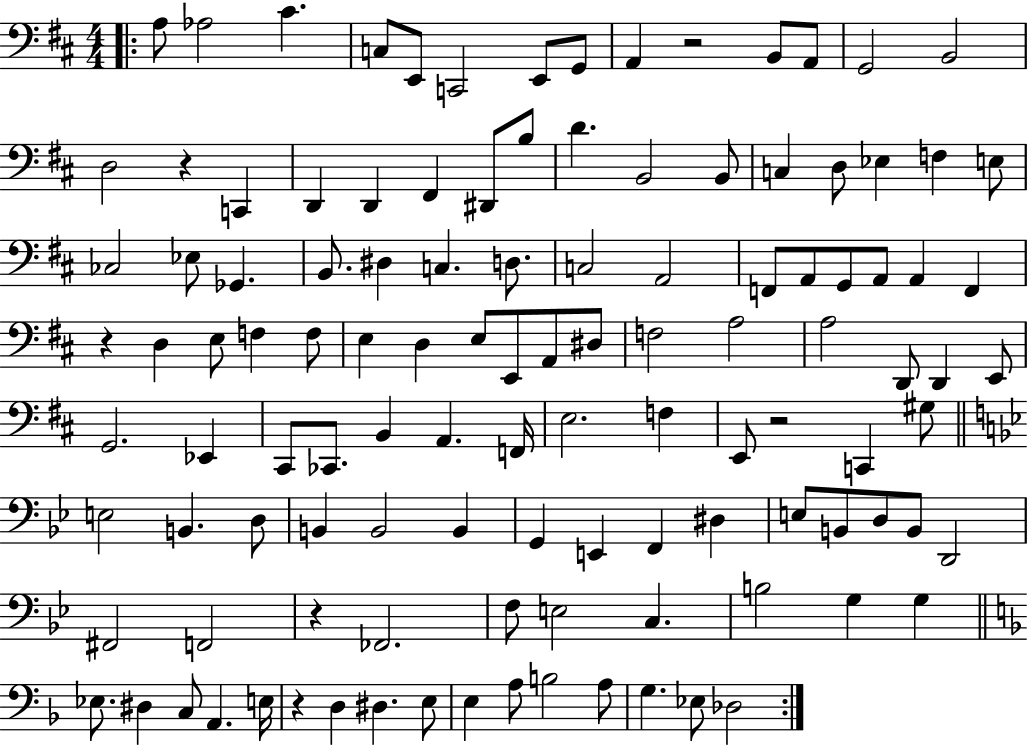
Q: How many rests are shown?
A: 6